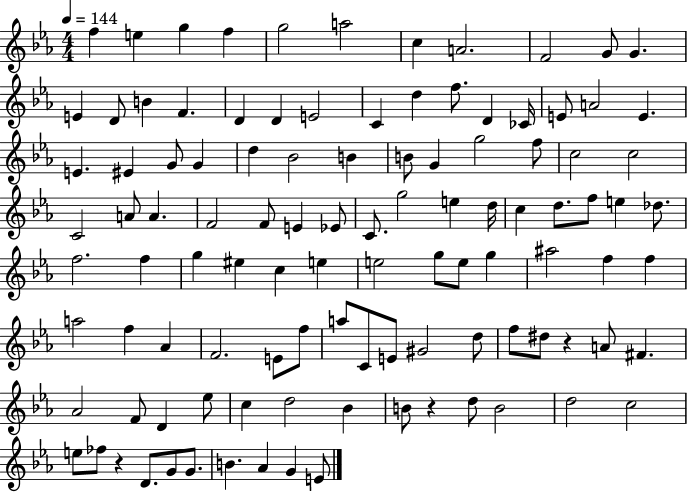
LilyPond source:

{
  \clef treble
  \numericTimeSignature
  \time 4/4
  \key ees \major
  \tempo 4 = 144
  f''4 e''4 g''4 f''4 | g''2 a''2 | c''4 a'2. | f'2 g'8 g'4. | \break e'4 d'8 b'4 f'4. | d'4 d'4 e'2 | c'4 d''4 f''8. d'4 ces'16 | e'8 a'2 e'4. | \break e'4. eis'4 g'8 g'4 | d''4 bes'2 b'4 | b'8 g'4 g''2 f''8 | c''2 c''2 | \break c'2 a'8 a'4. | f'2 f'8 e'4 ees'8 | c'8. g''2 e''4 d''16 | c''4 d''8. f''8 e''4 des''8. | \break f''2. f''4 | g''4 eis''4 c''4 e''4 | e''2 g''8 e''8 g''4 | ais''2 f''4 f''4 | \break a''2 f''4 aes'4 | f'2. e'8 f''8 | a''8 c'8 e'8 gis'2 d''8 | f''8 dis''8 r4 a'8 fis'4. | \break aes'2 f'8 d'4 ees''8 | c''4 d''2 bes'4 | b'8 r4 d''8 b'2 | d''2 c''2 | \break e''8 fes''8 r4 d'8. g'8 g'8. | b'4. aes'4 g'4 e'8 | \bar "|."
}